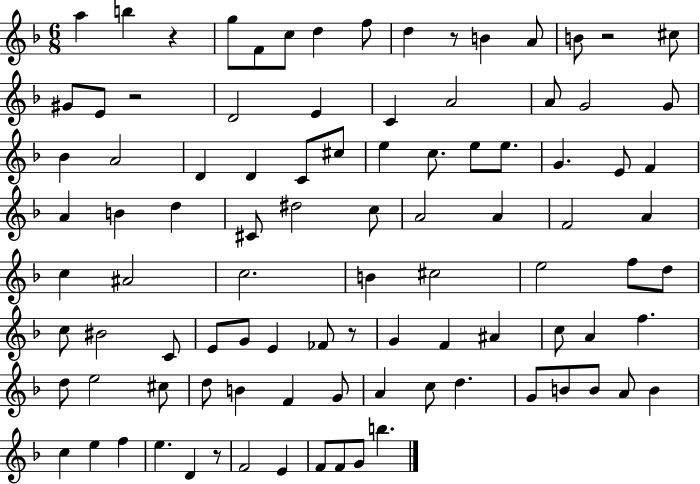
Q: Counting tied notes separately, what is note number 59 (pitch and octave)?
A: Fb4